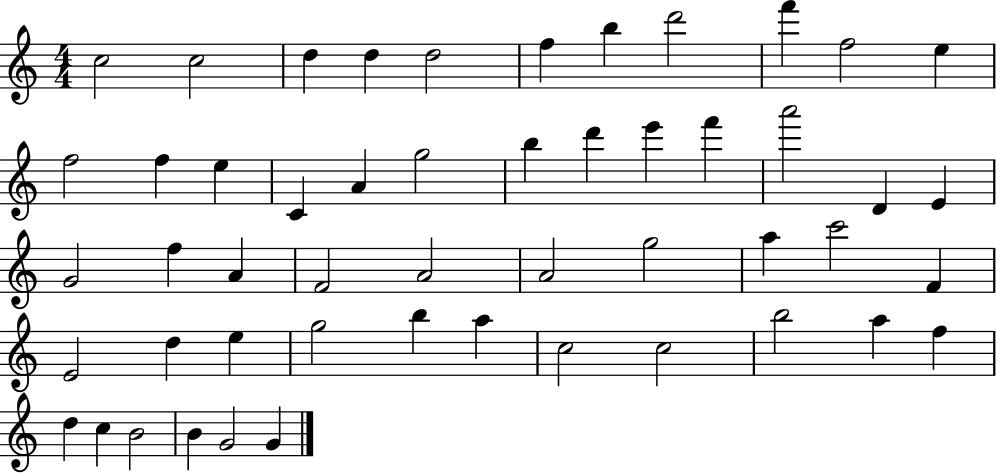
X:1
T:
M:4/4
L:1/8
K:C
c4 c4 | d2 d2 d4 | f2 b2 d'4 | f'2 f4 e2 |
f4 f2 e2 | C2 A2 g4 | b2 d'2 e'2 f'2 | a'4 D2 E2 |
G4 f2 A2 | F4 A4 | A4 g4 | a2 c'4 F2 |
E4 d2 e2 | g4 b2 a2 | c4 c4 | b4 a2 f2 |
d2 c2 B4 | B2 G4 G2 |]